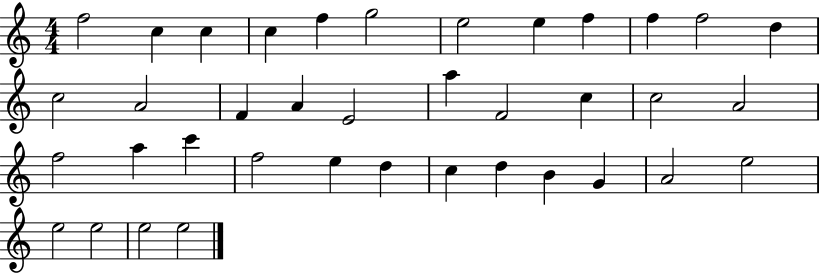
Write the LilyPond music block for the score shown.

{
  \clef treble
  \numericTimeSignature
  \time 4/4
  \key c \major
  f''2 c''4 c''4 | c''4 f''4 g''2 | e''2 e''4 f''4 | f''4 f''2 d''4 | \break c''2 a'2 | f'4 a'4 e'2 | a''4 f'2 c''4 | c''2 a'2 | \break f''2 a''4 c'''4 | f''2 e''4 d''4 | c''4 d''4 b'4 g'4 | a'2 e''2 | \break e''2 e''2 | e''2 e''2 | \bar "|."
}